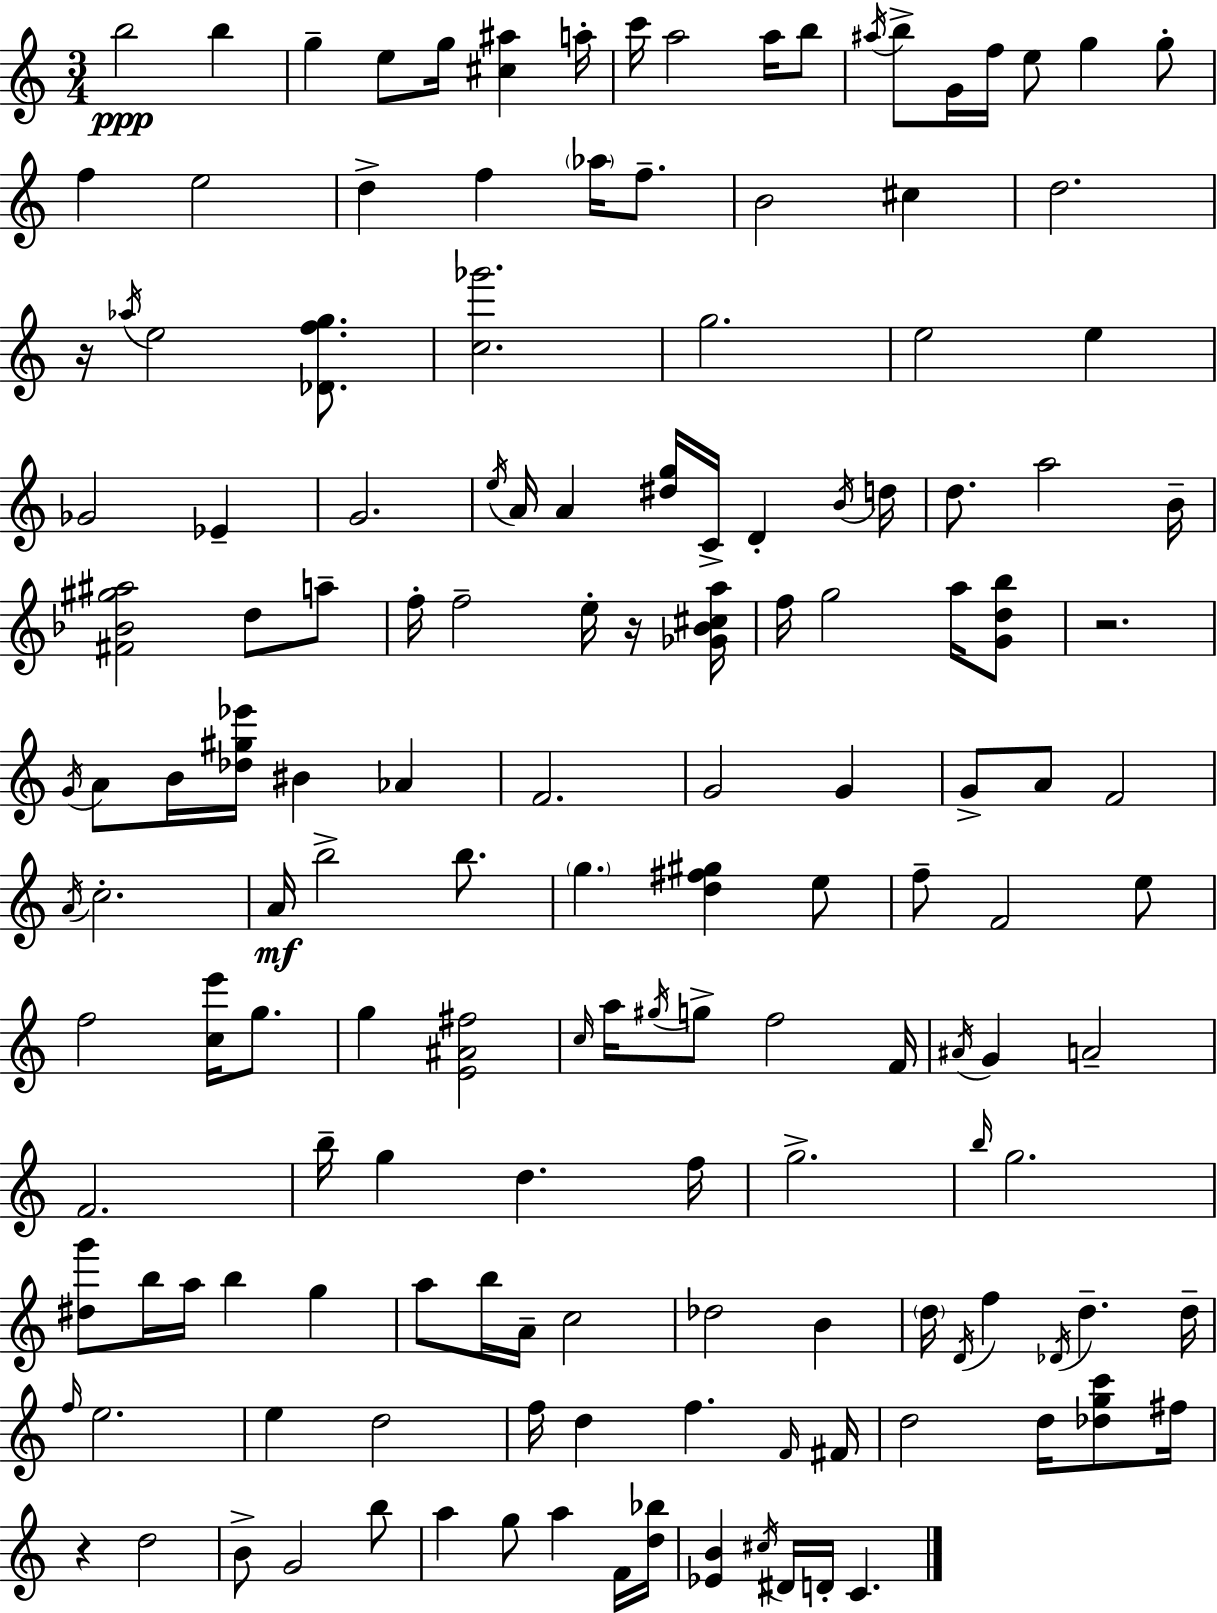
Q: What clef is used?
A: treble